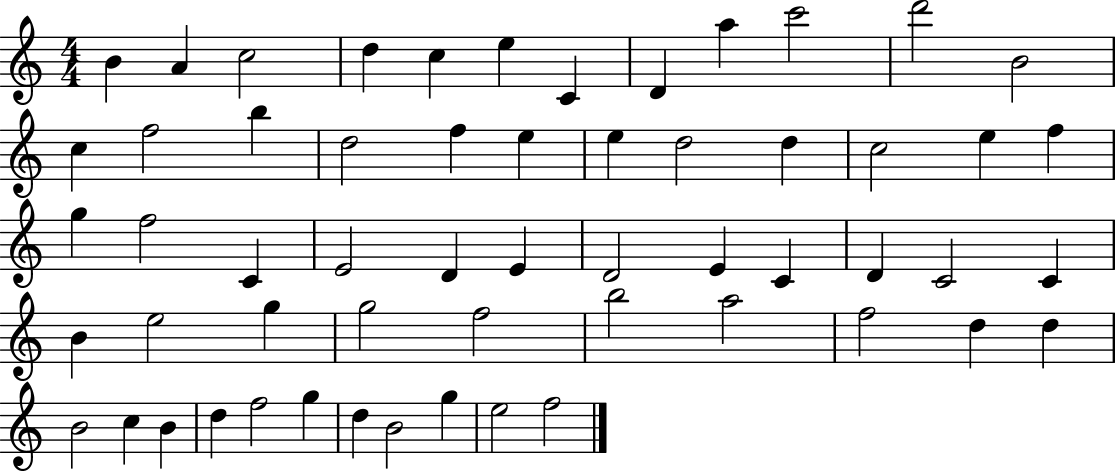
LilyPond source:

{
  \clef treble
  \numericTimeSignature
  \time 4/4
  \key c \major
  b'4 a'4 c''2 | d''4 c''4 e''4 c'4 | d'4 a''4 c'''2 | d'''2 b'2 | \break c''4 f''2 b''4 | d''2 f''4 e''4 | e''4 d''2 d''4 | c''2 e''4 f''4 | \break g''4 f''2 c'4 | e'2 d'4 e'4 | d'2 e'4 c'4 | d'4 c'2 c'4 | \break b'4 e''2 g''4 | g''2 f''2 | b''2 a''2 | f''2 d''4 d''4 | \break b'2 c''4 b'4 | d''4 f''2 g''4 | d''4 b'2 g''4 | e''2 f''2 | \break \bar "|."
}